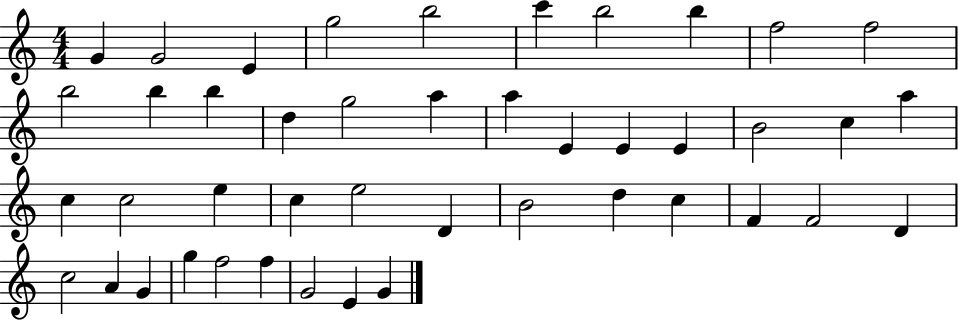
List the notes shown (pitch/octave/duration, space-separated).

G4/q G4/h E4/q G5/h B5/h C6/q B5/h B5/q F5/h F5/h B5/h B5/q B5/q D5/q G5/h A5/q A5/q E4/q E4/q E4/q B4/h C5/q A5/q C5/q C5/h E5/q C5/q E5/h D4/q B4/h D5/q C5/q F4/q F4/h D4/q C5/h A4/q G4/q G5/q F5/h F5/q G4/h E4/q G4/q